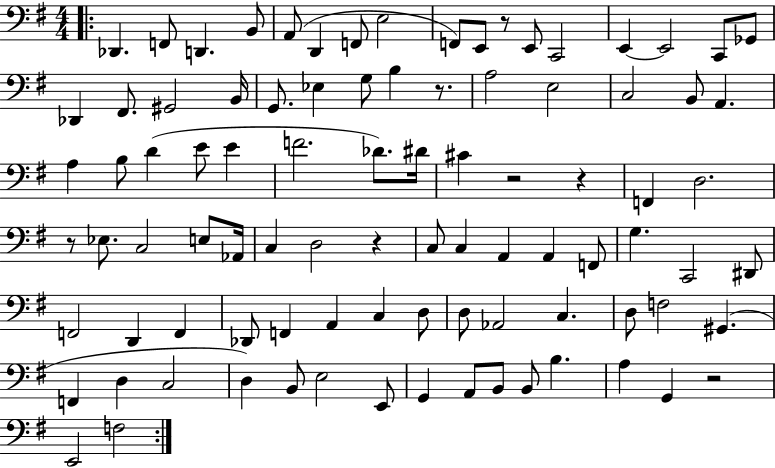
X:1
T:
M:4/4
L:1/8
K:G clef=bass
|: _D,,3 =F,, =D,,3 B,, | (A,, D,,2 =F,, E,4 | =F,,) E,, z E,, C,,4 | E,,2- E,,4 C,, _G,, |
_D,,2 F,,3/2 ^G,,4 B,,/2 | G,,3/2 _E,2 G, B,2 z3/2 | A,4 E,4 | C,4 B,, A,,3 |
A,2 B, (D2 E E2 | =F6 _D3/2) ^D/2 | ^C2 z4 z2 | =F,,2 D,6 |
z _E,3/2 C,4 =E, _A,,/2 | C,2 D,4 z2 | C, C,2 A,,2 A,,2 =F,, | G,3 C,,4 ^D,, |
=F,,4 D,,2 =F,,2 | _D,, =F,,2 A,,2 C,2 =D, | D, _A,,4 C,3 | D, =F,4 (^G,,3 |
=F,,2 D,2 C,4 | D,2) B,, E,4 E,, | G,,2 A,, B,, B,, B,3 | A,2 G,,2 z4 |
E,,4 =F,4 :|